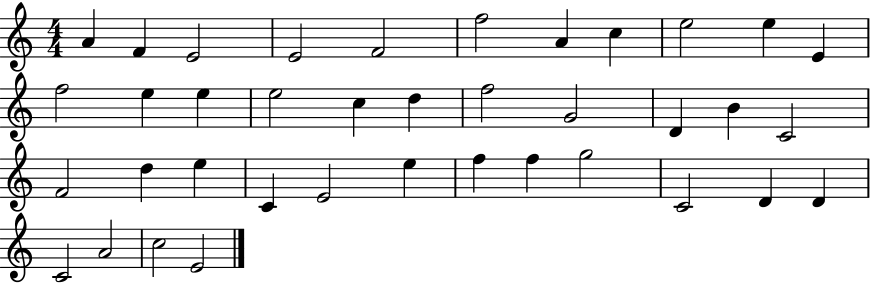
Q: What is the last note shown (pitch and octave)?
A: E4